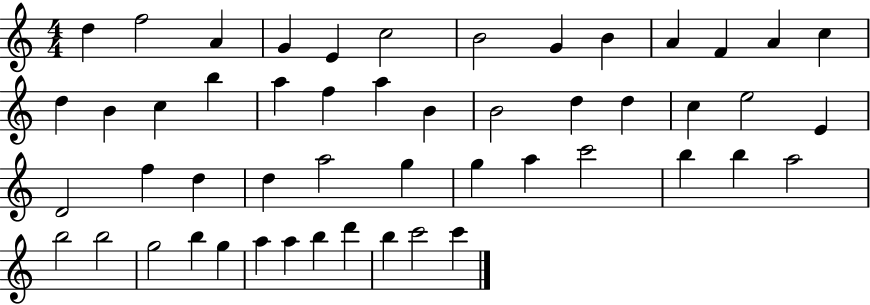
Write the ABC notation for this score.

X:1
T:
M:4/4
L:1/8
K:C
d2 f4 A2 | G2 E2 c4 | B4 G2 B2 | A2 F2 A2 c2 |
d2 B2 c2 b2 | a2 f2 a2 B2 | B4 d2 d2 | c2 e4 E2 |
D4 f2 d2 | d2 a4 g2 | g2 a2 c'4 | b2 b2 a4 |
b4 b4 | g4 b2 g2 | a2 a2 b2 d'2 | b2 c'4 c'2 |]